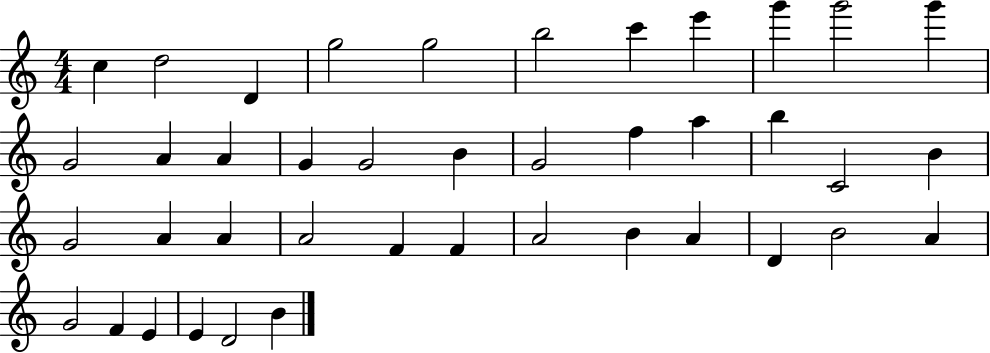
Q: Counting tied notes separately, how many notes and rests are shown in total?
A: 41